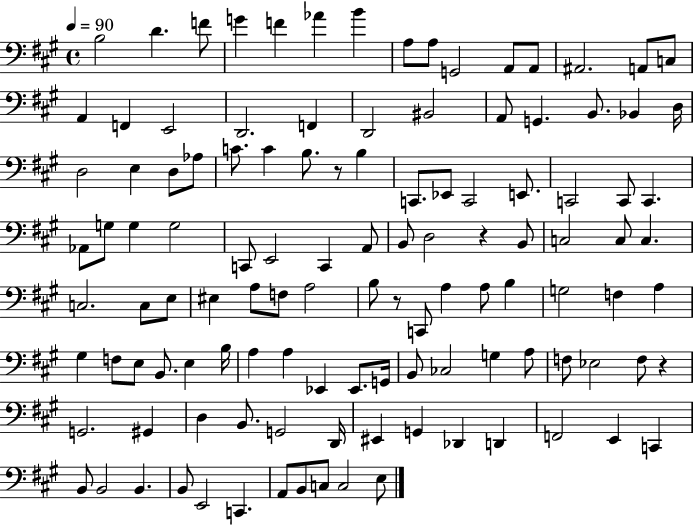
X:1
T:
M:C
L:1/8
Q:1/4=90
K:A clef=bass
B,4 D3 =F | =G2 =F2 _A2 B2 | A, A, =G,,4 A,, A,, | ^A,,6 =A,, =C, |
A,,2 =F,,2 E,,4 | D,,6 =F,,2 | D,,4 ^B,,4 | A,, =G,,3 B,,3/2 _B,,2 D,/2 |
D,4 E,2 D, _A, | =C3/2 =C2 B,3/2 z B,2 | =C,,3/2 _E,, =C,,4 =E,,3/2 | =C,,4 =C,, =C,,3 |
_A,, =G, =G,2 =G,4 | =C,, E,,4 =C,,2 A,, | B,, D,4 z2 B,, | =C,4 =C, =C,3 |
=C,6 =C, E, | ^E,2 A, =F, A,4 | B, z =C,, A,2 A, B,2 | =G,4 =F,2 A,2 |
G,2 =F, E, B,,3/2 E,2 B,/2 | A,2 A,2 _E,,2 _E,,3/2 =G,,/2 | B,, _C,4 =G,2 A, | =F, _E,4 =F, z2 |
=G,,6 ^G,,2 | D,2 B,,3/2 =G,,4 D,,/2 | ^E,,2 =G,,2 _D,,2 =D,,2 | =F,,4 E,,2 =C,,2 |
B,, B,,4 B,,3 | B,, E,,4 =C,,3 | A,, B,, =C, =C,4 E, |]